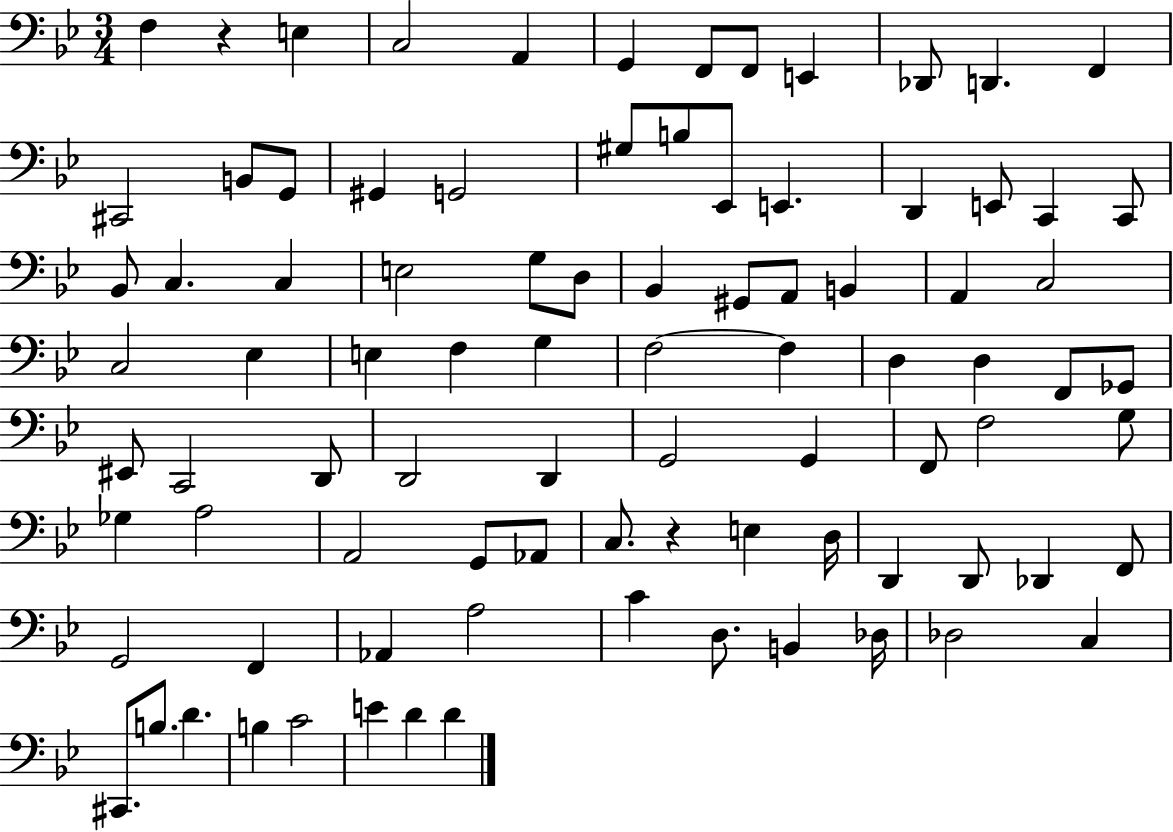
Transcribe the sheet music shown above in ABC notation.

X:1
T:
M:3/4
L:1/8
K:Bb clef=bass
F,2 z2 =E,2 | C,4 A,,2 | G,,2 F,, F,, =E,,2 | _D,, =D,,3 F,,2 |
^C,,4 =B,, G,, | ^G,,2 =G,,4 | ^G, =B, E,, =E,,3 | D,,2 =E,, C,,2 C,, |
B,, C,3 C,2 | =E,4 G, D, | B,,2 ^G,, A,, =B,,2 | A,,2 C,4 |
C,4 E,2 | =E,2 F,2 G,2 | F,4- F,2 | D,2 D,2 F,, _G,, |
^E,, C,,4 D,, | D,,4 D,,2 | G,,4 G,,2 | F,, F,4 G, |
_G,2 A,4 | A,,4 G,, _A,, | C,3/2 z2 =E,2 D,/2 | D,,2 D,, _D,,2 F,, |
G,,4 F,,2 | _A,,2 =A,4 | C2 D,3/2 =B,,2 _D,/2 | _D,4 C,2 |
^C,,3/2 =B,3/2 D3 | =B,2 C4 | =E2 D2 D2 |]